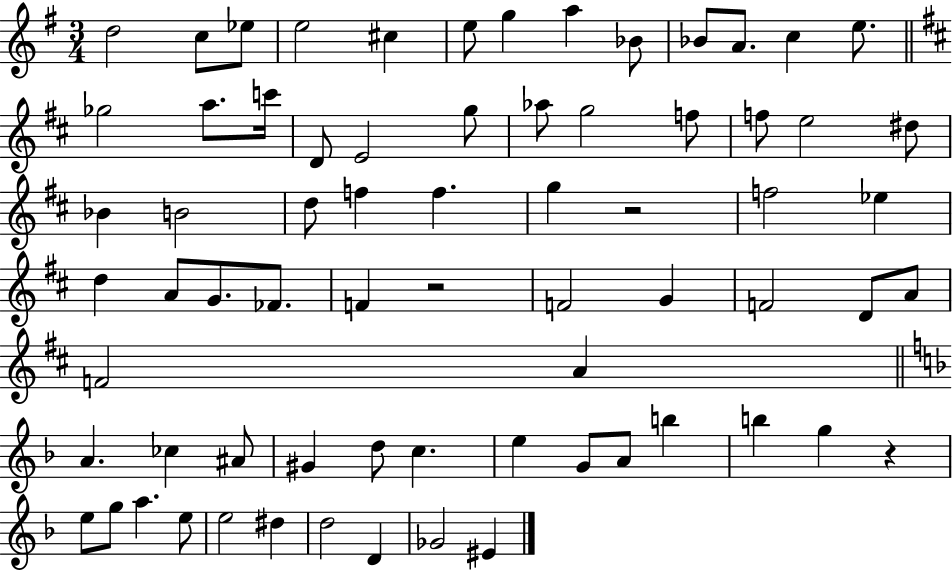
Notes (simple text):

D5/h C5/e Eb5/e E5/h C#5/q E5/e G5/q A5/q Bb4/e Bb4/e A4/e. C5/q E5/e. Gb5/h A5/e. C6/s D4/e E4/h G5/e Ab5/e G5/h F5/e F5/e E5/h D#5/e Bb4/q B4/h D5/e F5/q F5/q. G5/q R/h F5/h Eb5/q D5/q A4/e G4/e. Fb4/e. F4/q R/h F4/h G4/q F4/h D4/e A4/e F4/h A4/q A4/q. Cb5/q A#4/e G#4/q D5/e C5/q. E5/q G4/e A4/e B5/q B5/q G5/q R/q E5/e G5/e A5/q. E5/e E5/h D#5/q D5/h D4/q Gb4/h E#4/q